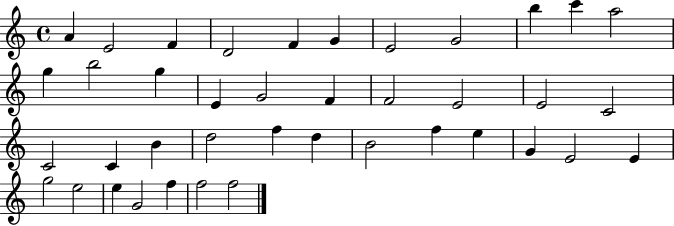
X:1
T:
M:C
L:1/8
K:C
A2 E4 F2 | D4 F2 G2 | E4 G4 | b2 c'2 a4 |
g2 b4 g2 | E2 G4 F2 | F4 E4 | E4 C4 |
C4 C2 B2 | d4 f2 d2 | B4 f2 e2 | G2 E4 E2 |
g4 e4 | e2 G4 f2 | f4 f4 |]